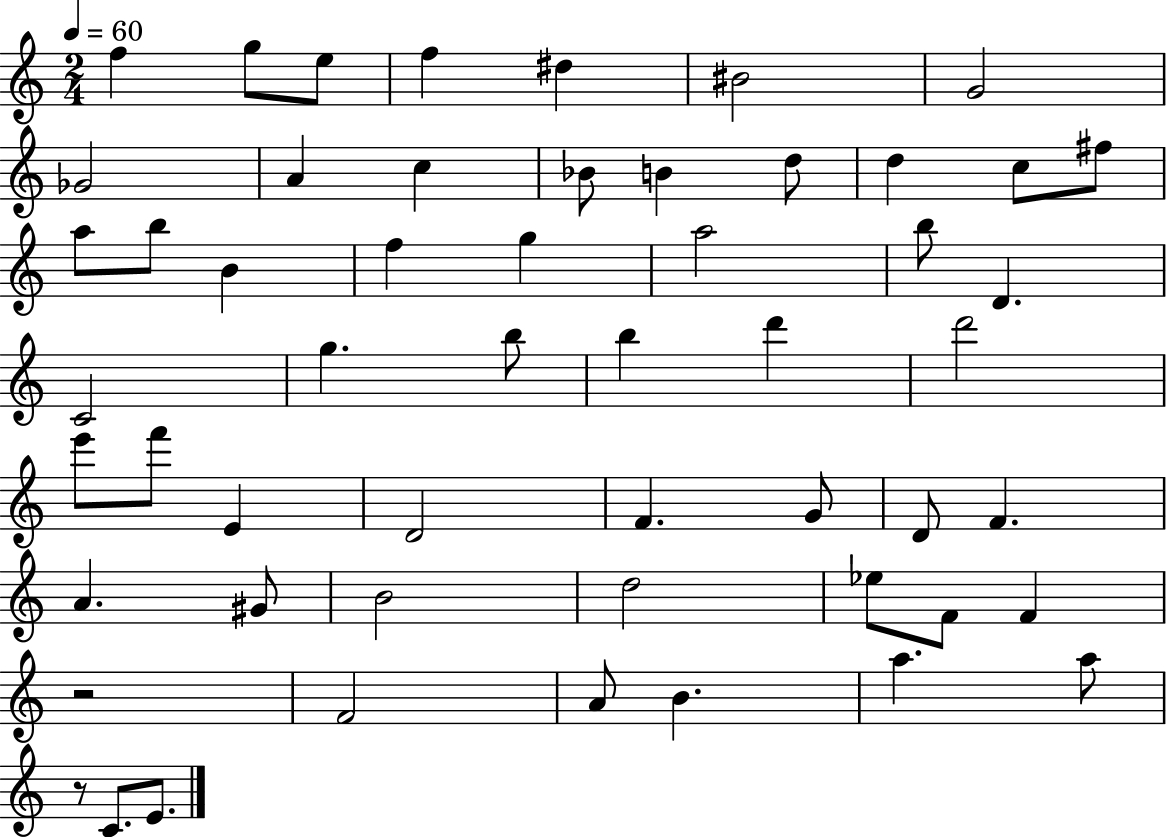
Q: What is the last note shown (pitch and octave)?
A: E4